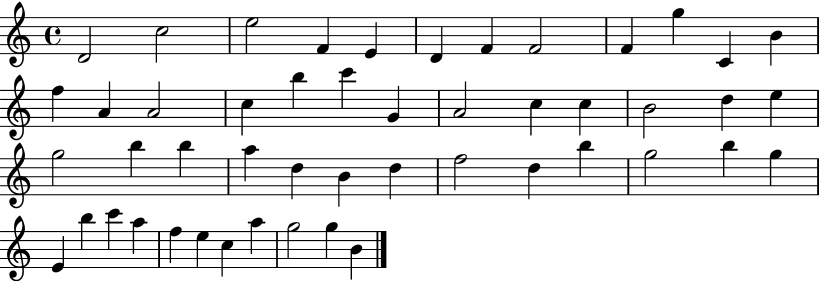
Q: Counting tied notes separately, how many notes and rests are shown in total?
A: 49